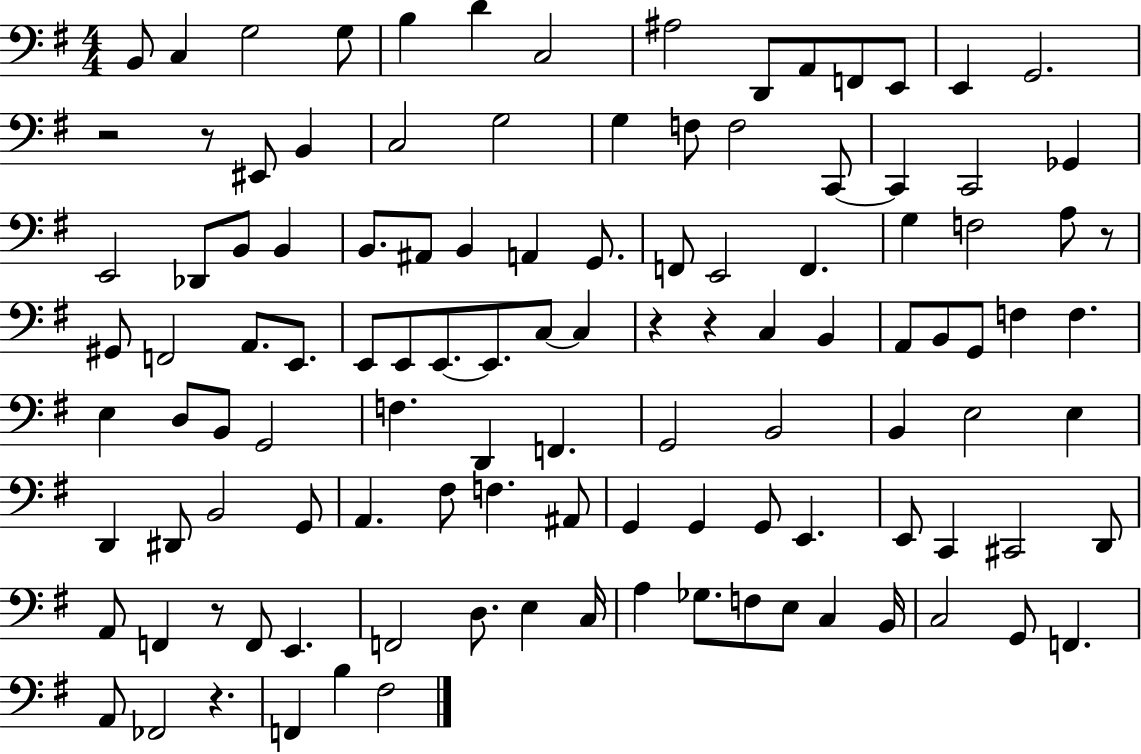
X:1
T:
M:4/4
L:1/8
K:G clef=bass
B,, C,2 G,4 G, | B,2 D2 C,4 | ^A,4 D,, =A,, =F,, E,, | E,,2 G,,6 |
z4 z ^E,, B,,2 | C,4 G,4 | G,2 =F, =F,4 C,,- | C,,2 C,,4 _G,,2 |
E,,4 _D,, B,, B,,2 | B,,3/2 ^A,, B,,2 =A,,2 G,,3/2 | =F,, E,,4 =F,,3 | G,2 =F,4 A, z |
^G,, =F,,4 A,,3/2 E,,3/2 | E,, E,, E,,3/2- E,,3/2 C,- C,2 | z2 z2 C,2 B,,2 | A,, B,, G,, =F,2 =F,3 |
E,2 D, B,, G,,4 | =F,3 D,,2 =F,,3 | G,,4 B,,4 | B,,2 E,4 E,2 |
D,,2 ^D,, B,,4 G,, | A,,3 F, =F,3 ^A,, | G,,2 G,,2 G,, E,,3 | E,, C,,2 ^C,,4 D,, |
A,, =F,,2 z =F,, E,,3 | =F,,4 D,3/2 E,2 C,/2 | A,2 _G,3/2 =F, E, C,2 B,,/2 | C,4 G,, =F,,3 |
A,, _F,,4 z3 | =F,,2 B,2 ^F,4 |]